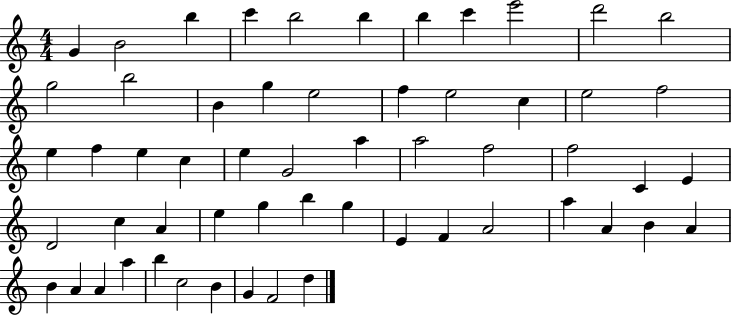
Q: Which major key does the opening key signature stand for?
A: C major